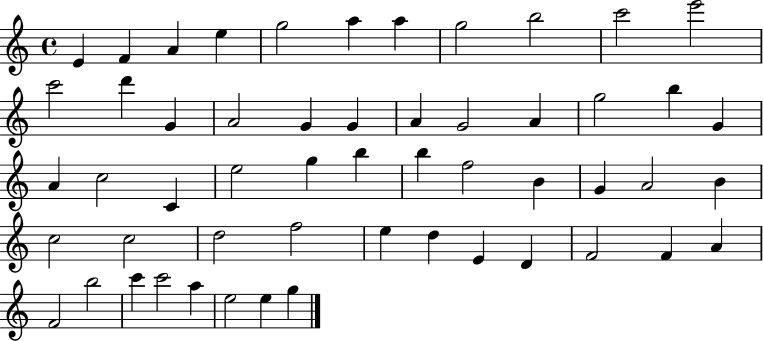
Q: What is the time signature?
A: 4/4